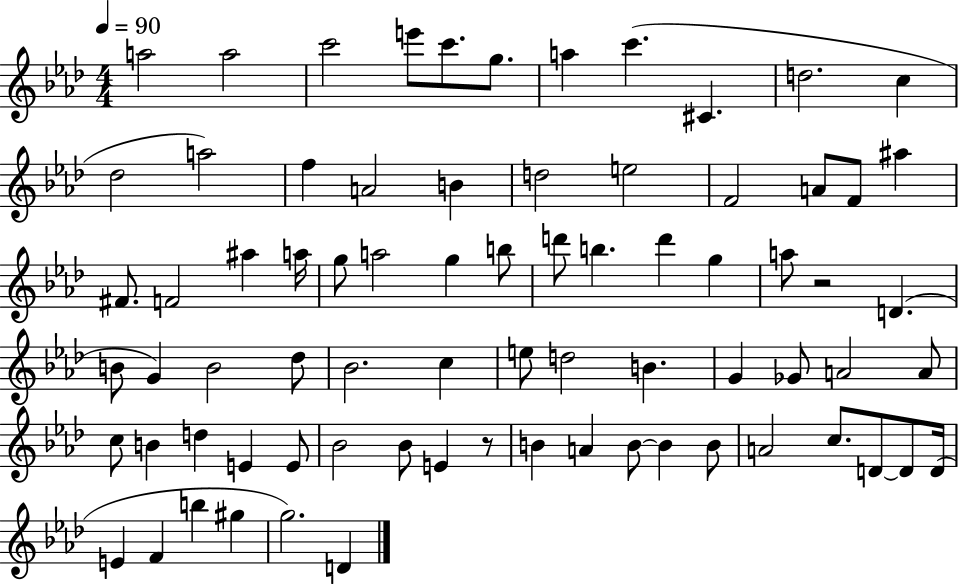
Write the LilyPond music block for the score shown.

{
  \clef treble
  \numericTimeSignature
  \time 4/4
  \key aes \major
  \tempo 4 = 90
  a''2 a''2 | c'''2 e'''8 c'''8. g''8. | a''4 c'''4.( cis'4. | d''2. c''4 | \break des''2 a''2) | f''4 a'2 b'4 | d''2 e''2 | f'2 a'8 f'8 ais''4 | \break fis'8. f'2 ais''4 a''16 | g''8 a''2 g''4 b''8 | d'''8 b''4. d'''4 g''4 | a''8 r2 d'4.( | \break b'8 g'4) b'2 des''8 | bes'2. c''4 | e''8 d''2 b'4. | g'4 ges'8 a'2 a'8 | \break c''8 b'4 d''4 e'4 e'8 | bes'2 bes'8 e'4 r8 | b'4 a'4 b'8~ b'4 b'8 | a'2 c''8. d'8~ d'8 d'16( | \break e'4 f'4 b''4 gis''4 | g''2.) d'4 | \bar "|."
}